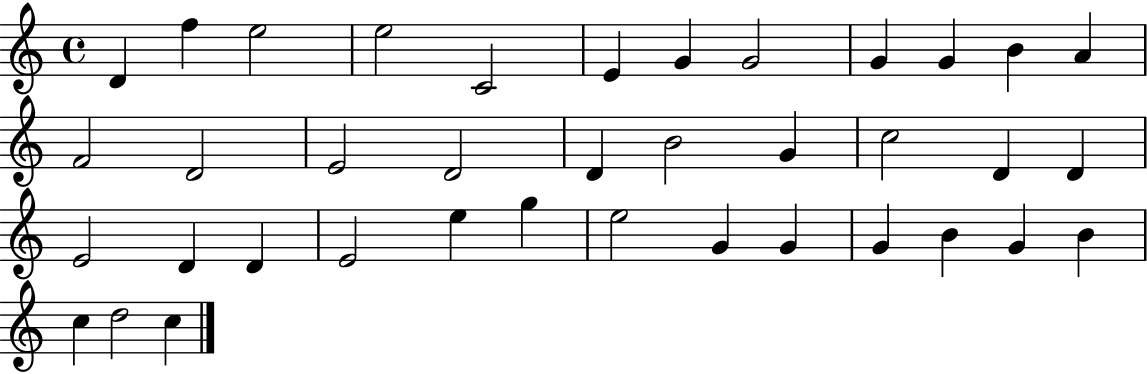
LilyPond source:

{
  \clef treble
  \time 4/4
  \defaultTimeSignature
  \key c \major
  d'4 f''4 e''2 | e''2 c'2 | e'4 g'4 g'2 | g'4 g'4 b'4 a'4 | \break f'2 d'2 | e'2 d'2 | d'4 b'2 g'4 | c''2 d'4 d'4 | \break e'2 d'4 d'4 | e'2 e''4 g''4 | e''2 g'4 g'4 | g'4 b'4 g'4 b'4 | \break c''4 d''2 c''4 | \bar "|."
}